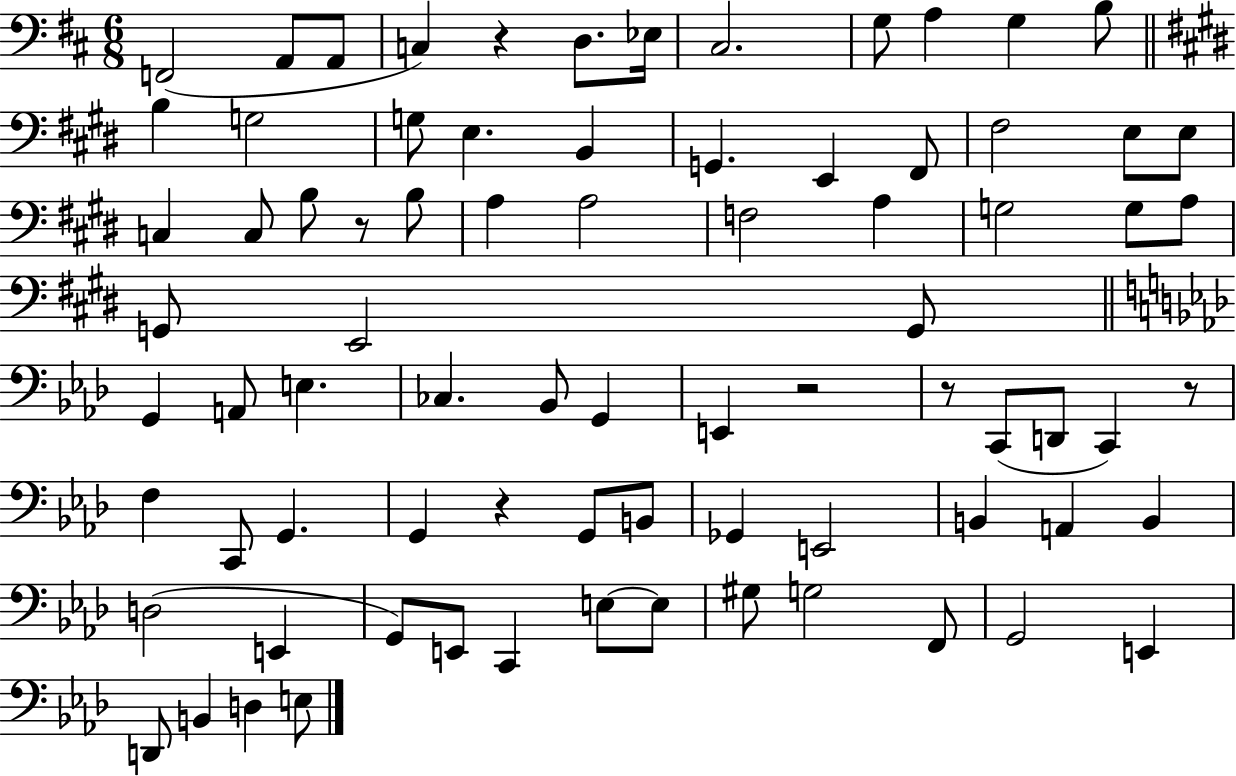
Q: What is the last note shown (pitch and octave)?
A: E3